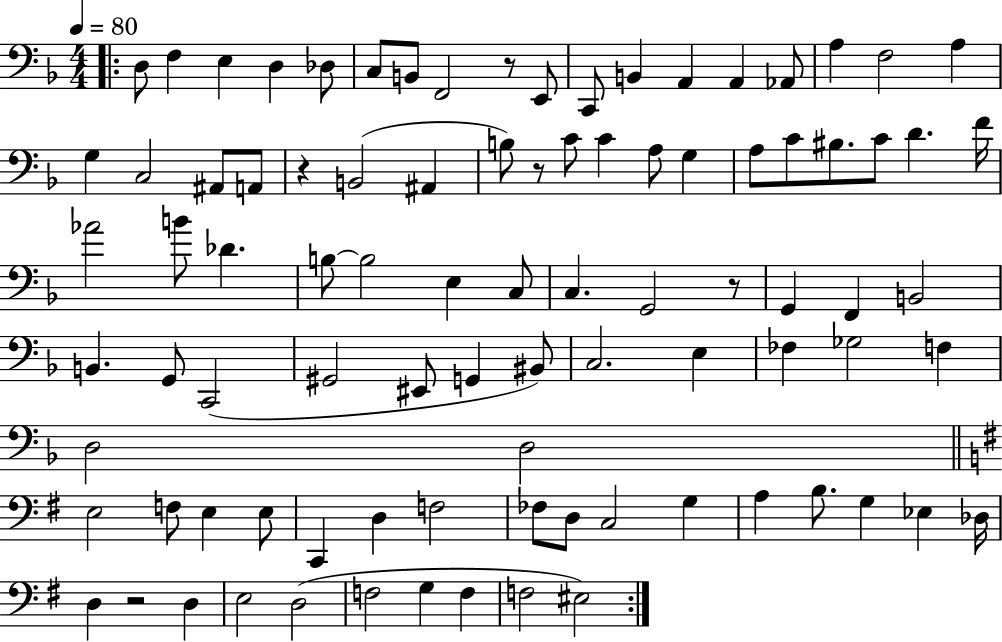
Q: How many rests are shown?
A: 5